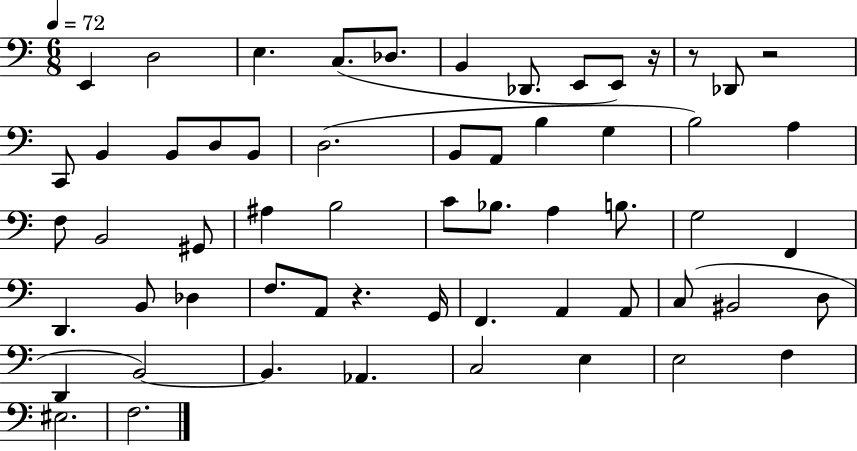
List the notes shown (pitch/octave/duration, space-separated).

E2/q D3/h E3/q. C3/e. Db3/e. B2/q Db2/e. E2/e E2/e R/s R/e Db2/e R/h C2/e B2/q B2/e D3/e B2/e D3/h. B2/e A2/e B3/q G3/q B3/h A3/q F3/e B2/h G#2/e A#3/q B3/h C4/e Bb3/e. A3/q B3/e. G3/h F2/q D2/q. B2/e Db3/q F3/e. A2/e R/q. G2/s F2/q. A2/q A2/e C3/e B#2/h D3/e D2/q B2/h B2/q. Ab2/q. C3/h E3/q E3/h F3/q E#3/h. F3/h.